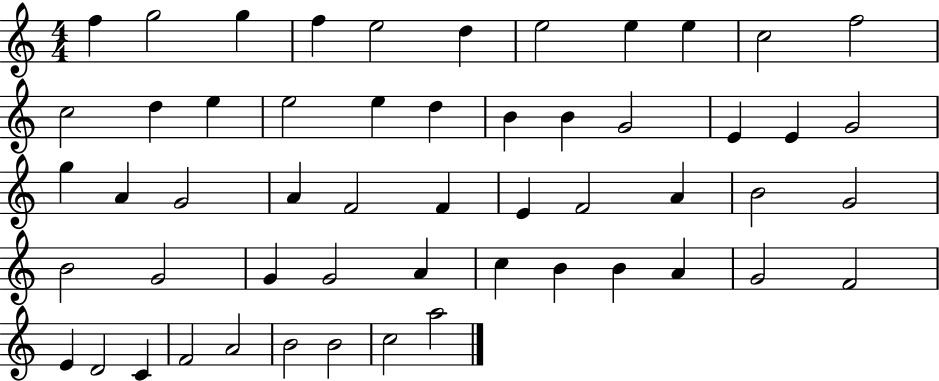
F5/q G5/h G5/q F5/q E5/h D5/q E5/h E5/q E5/q C5/h F5/h C5/h D5/q E5/q E5/h E5/q D5/q B4/q B4/q G4/h E4/q E4/q G4/h G5/q A4/q G4/h A4/q F4/h F4/q E4/q F4/h A4/q B4/h G4/h B4/h G4/h G4/q G4/h A4/q C5/q B4/q B4/q A4/q G4/h F4/h E4/q D4/h C4/q F4/h A4/h B4/h B4/h C5/h A5/h